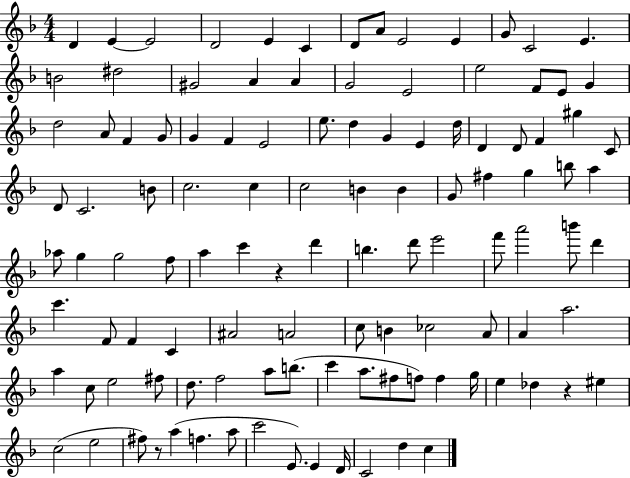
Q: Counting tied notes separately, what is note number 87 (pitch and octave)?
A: A5